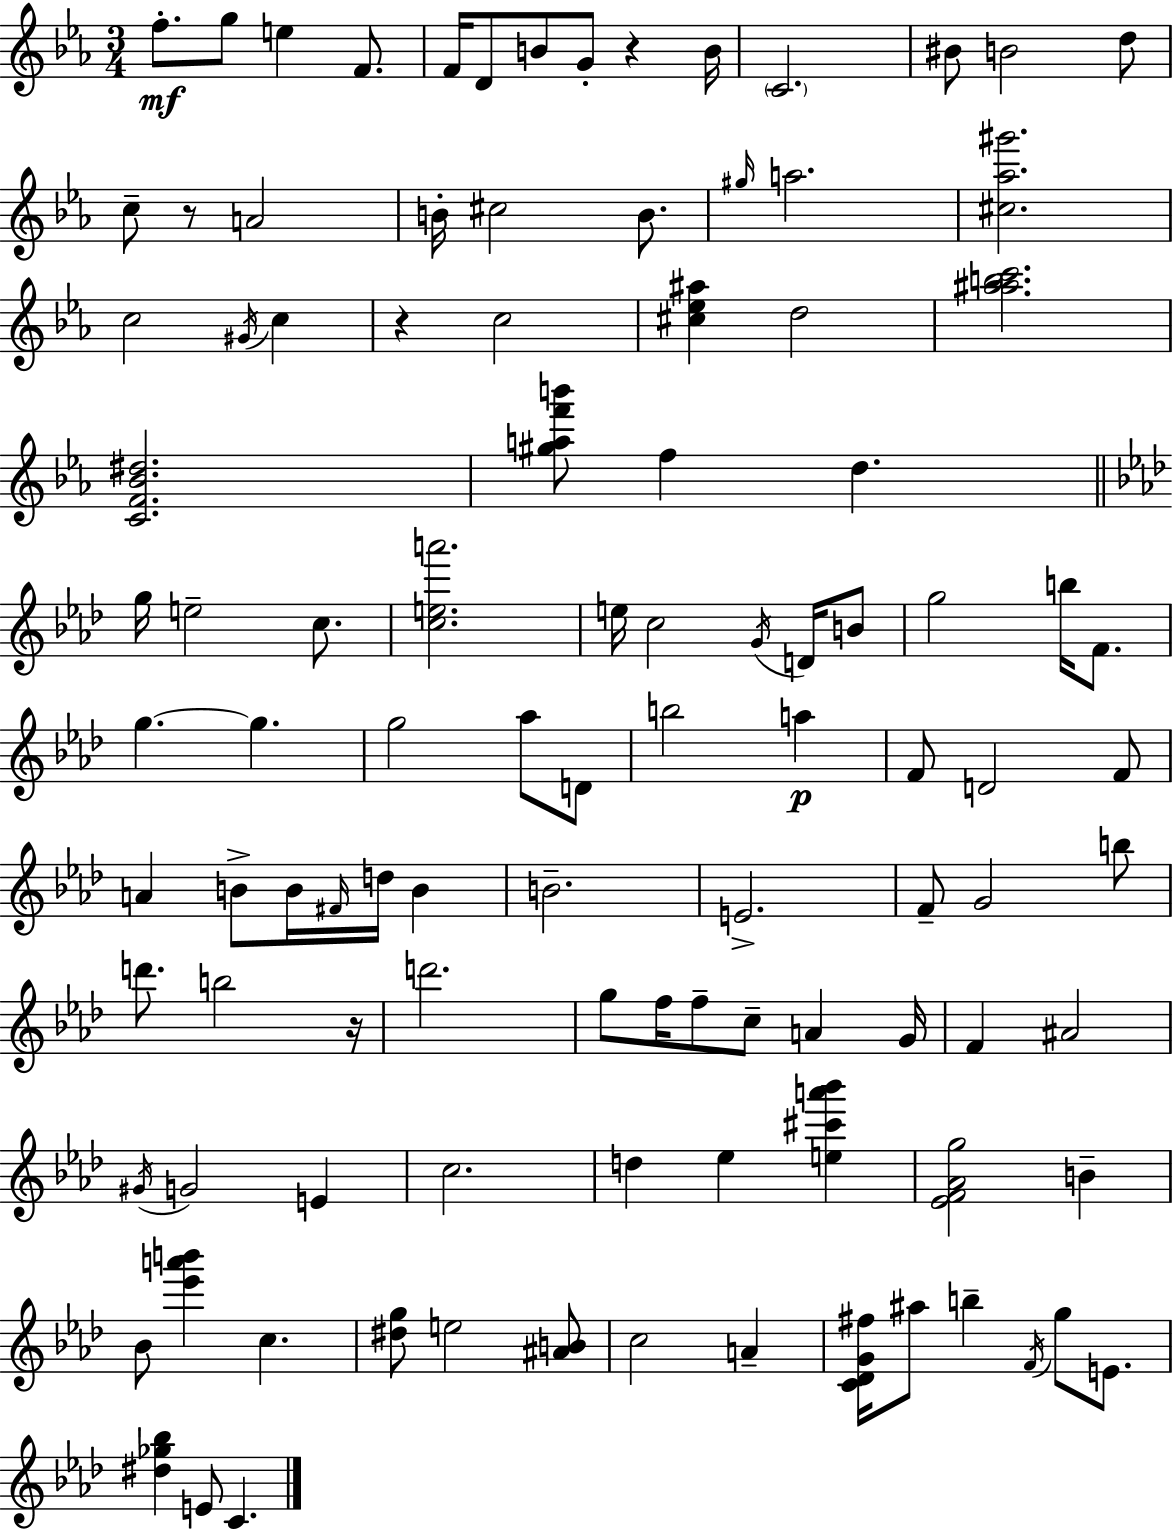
X:1
T:
M:3/4
L:1/8
K:Eb
!mf!.f3/2 g =e2 F3/2 | F/2 D =B .G z2 =B/2 | C6 | ^B =B4 d |
!tenuto!c z =A4 | .=B/2 ^c4 =B3/2 | {^g/2} =a6 | [^ca^g']6 |
c4 {/^G/2} c2 | z2 c4 | [^ce^a]2 d4 | [^a_a=bc']6 |
[CFB^d]6 | [^g=af'=b'] f2 d3 ||
K:Ab
g/2 !tenuto!=e4 c3/2 | [c=e=a']6 | =e/2 c4 {/G/2} =D/2 =B | g4 =b/2 F3/2 |
g3- g3 | g4 a =D | =b4 !p!=a2 | F =D4 F |
=A2 !accent!=B =B/2 {^F/2} =d/2 =B2 | !tenuto!=B6 | !accent!=E6 | !tenuto!F G4 =b |
=d'3/2 =b4 z/2 | =d'6 | g f/2 !tenuto!f !tenuto!c =A2 G/2 | F2 ^A4 |
{/^G/2} =G4 =E2 | c6 | =d2 e2 [=e^c'=a'b']2 | [EFAg]4 !tenuto!=B2 |
B [e'=a'=b']2 c3 | [^dg] =e4 [^A=B] | c4 !tenuto!=A2 | [CDG^f]/2 ^a !tenuto!=b2 {/=F/2} g =E3/2 |
[^d_gb]2 =E C3 |]